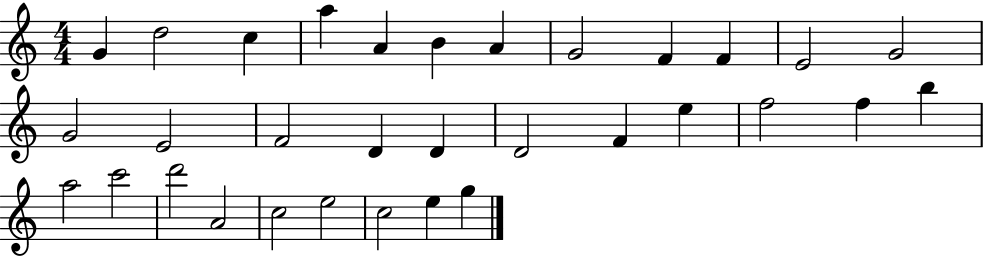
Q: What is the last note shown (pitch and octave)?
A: G5